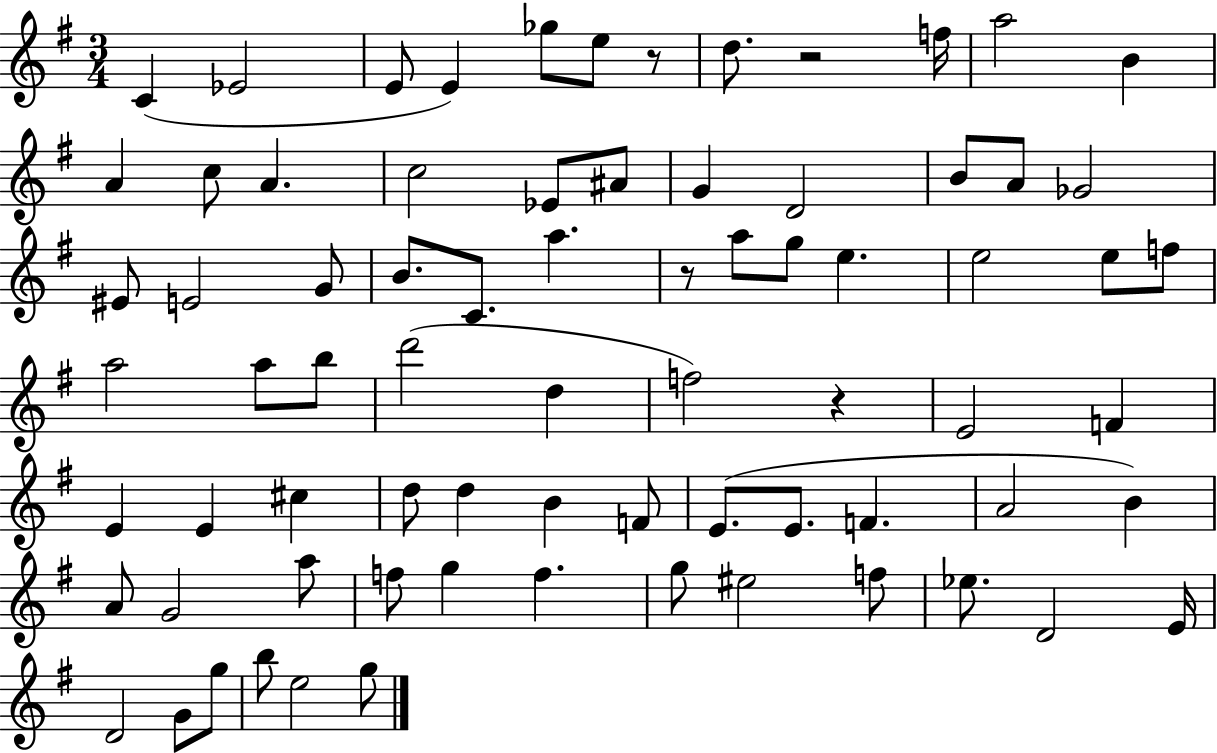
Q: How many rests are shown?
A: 4